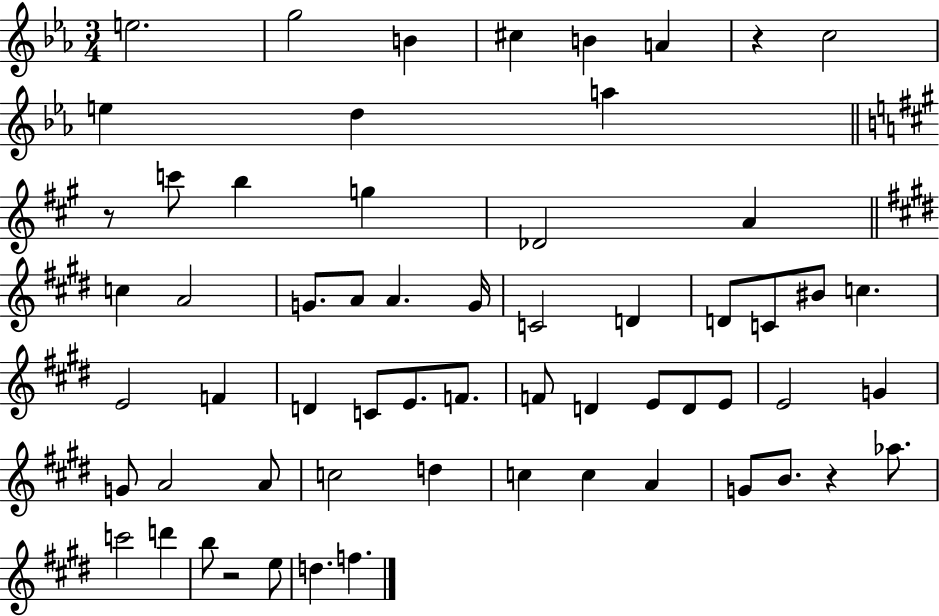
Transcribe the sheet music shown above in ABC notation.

X:1
T:
M:3/4
L:1/8
K:Eb
=e6 | g4 =B2 | ^c2 =B2 =A2 | z2 c4 |
=e2 d2 =a2 ||
K:A
z =c' b2 =g2 | _D4 A2 ||
K:E
=c2 A4 | =G3/2 A A3 =G/2 | =C4 =D2 | =D =C ^B =c3 |
E4 =F2 | =D2 =C E3/2 =F3/2 | =F =D2 E =D E | E4 =G2 |
=G A4 A | =c4 =d2 | =c2 =c2 A2 | =G B3/2 z2 _a3/2 |
=c'4 =d'2 | b z4 e | =d3 =f3 |]